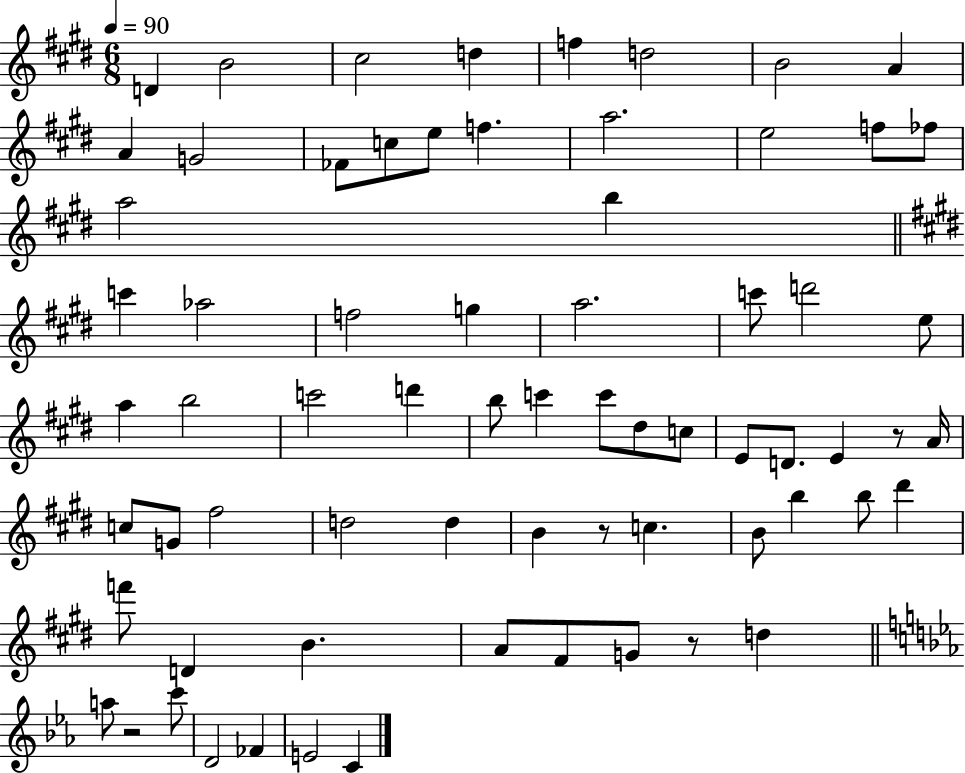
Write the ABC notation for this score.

X:1
T:
M:6/8
L:1/8
Q:1/4=90
K:E
=D2 B4 | c4 =d2 | =f2 =d4 | B4 A2 |
A2 =G4 | _F =c e =f3 | a6 | e4 =f _f |
a4 b2 ||
K:E
=c'2 _a4 | =f4 =g2 | a6 | =c' =d'4 e |
a2 b4 | =c'4 =d'2 | b =c'2 =c' d =c | E =D3/2 E2 z A/2 |
=c =G f4 | =d4 =d2 | B2 z =c3 | B b2 b d'2 |
=f' =D2 B3 | A F =G z =d2 ||
K:Eb
=a z4 c' | D4 _F2 | =E4 C2 |]